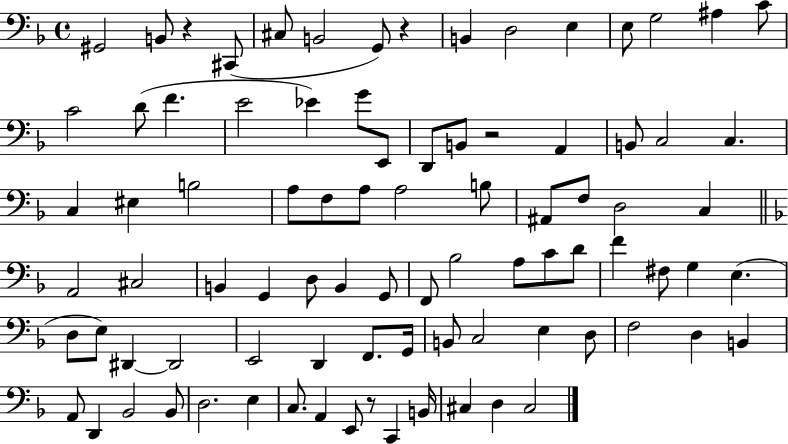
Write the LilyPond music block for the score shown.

{
  \clef bass
  \time 4/4
  \defaultTimeSignature
  \key f \major
  gis,2 b,8 r4 cis,8( | cis8 b,2 g,8) r4 | b,4 d2 e4 | e8 g2 ais4 c'8 | \break c'2 d'8( f'4. | e'2 ees'4) g'8 e,8 | d,8 b,8 r2 a,4 | b,8 c2 c4. | \break c4 eis4 b2 | a8 f8 a8 a2 b8 | ais,8 f8 d2 c4 | \bar "||" \break \key d \minor a,2 cis2 | b,4 g,4 d8 b,4 g,8 | f,8 bes2 a8 c'8 d'8 | f'4 fis8 g4 e4.( | \break d8 e8) dis,4~ dis,2 | e,2 d,4 f,8. g,16 | b,8 c2 e4 d8 | f2 d4 b,4 | \break a,8 d,4 bes,2 bes,8 | d2. e4 | c8. a,4 e,8 r8 c,4 b,16 | cis4 d4 cis2 | \break \bar "|."
}